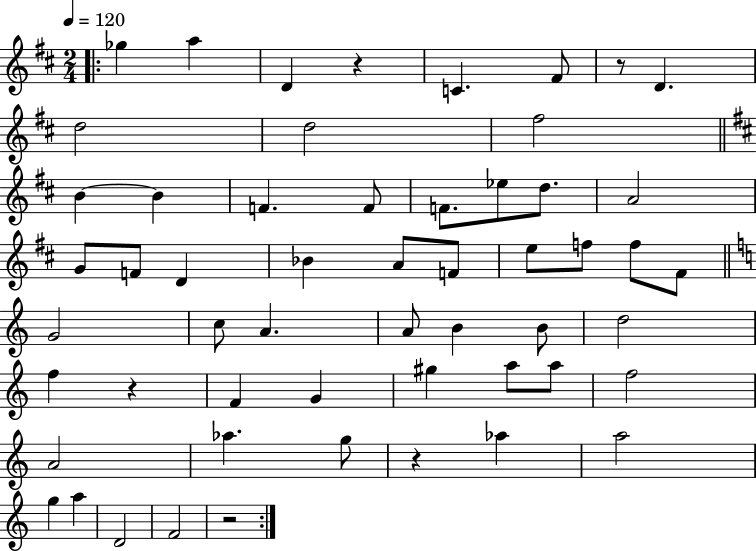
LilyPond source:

{
  \clef treble
  \numericTimeSignature
  \time 2/4
  \key d \major
  \tempo 4 = 120
  \repeat volta 2 { \bar ".|:" ges''4 a''4 | d'4 r4 | c'4. fis'8 | r8 d'4. | \break d''2 | d''2 | fis''2 | \bar "||" \break \key d \major b'4~ b'4 | f'4. f'8 | f'8. ees''8 d''8. | a'2 | \break g'8 f'8 d'4 | bes'4 a'8 f'8 | e''8 f''8 f''8 fis'8 | \bar "||" \break \key c \major g'2 | c''8 a'4. | a'8 b'4 b'8 | d''2 | \break f''4 r4 | f'4 g'4 | gis''4 a''8 a''8 | f''2 | \break a'2 | aes''4. g''8 | r4 aes''4 | a''2 | \break g''4 a''4 | d'2 | f'2 | r2 | \break }
}